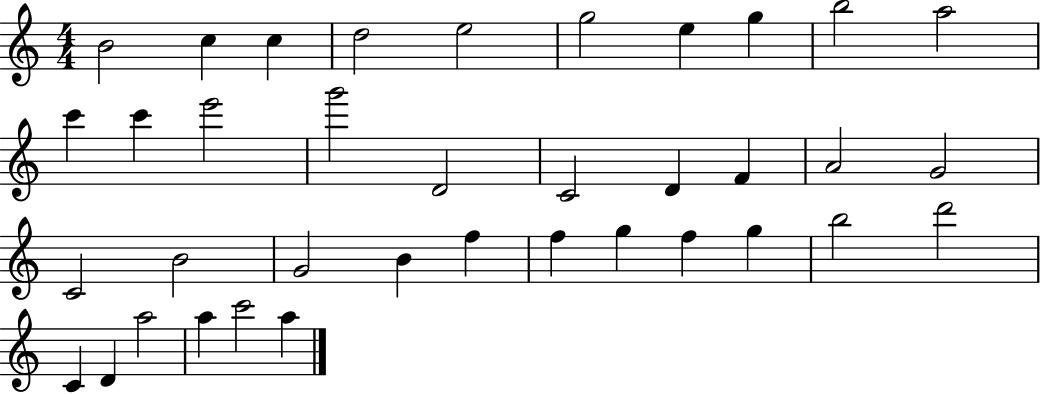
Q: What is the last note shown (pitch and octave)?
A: A5